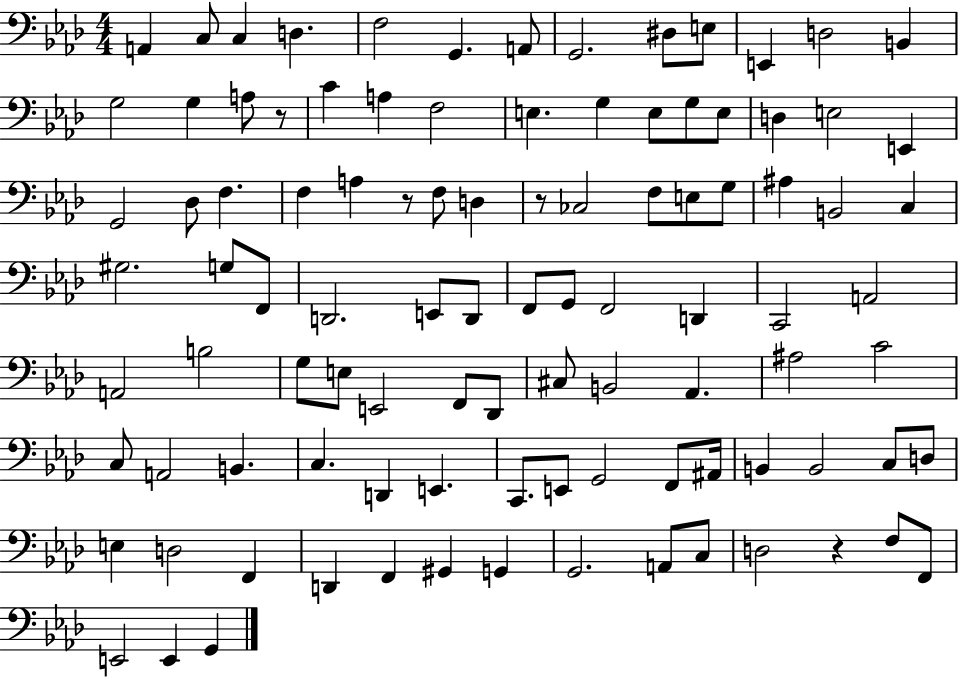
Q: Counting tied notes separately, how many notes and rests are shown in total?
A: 100